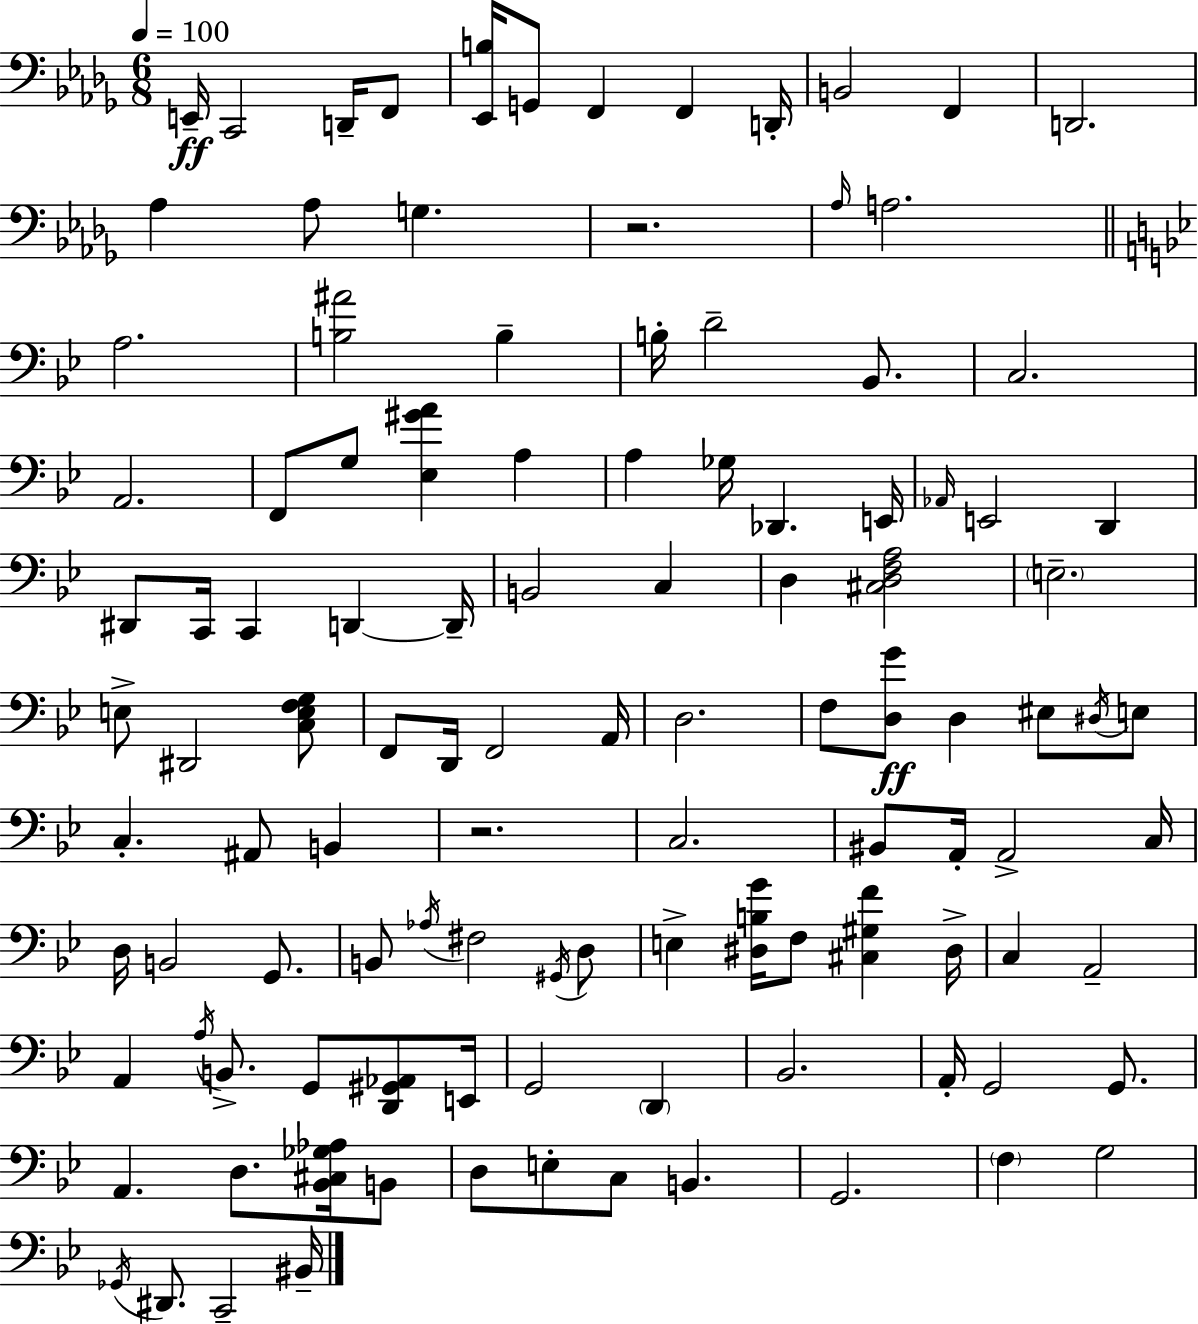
{
  \clef bass
  \numericTimeSignature
  \time 6/8
  \key bes \minor
  \tempo 4 = 100
  e,16--\ff c,2 d,16-- f,8 | <ees, b>16 g,8 f,4 f,4 d,16-. | b,2 f,4 | d,2. | \break aes4 aes8 g4. | r2. | \grace { aes16 } a2. | \bar "||" \break \key bes \major a2. | <b ais'>2 b4-- | b16-. d'2-- bes,8. | c2. | \break a,2. | f,8 g8 <ees gis' a'>4 a4 | a4 ges16 des,4. e,16 | \grace { aes,16 } e,2 d,4 | \break dis,8 c,16 c,4 d,4~ d,16-- | b,2 c4 | d4 <cis d f a>2 | \parenthesize e2.-- | \break e8-> dis,2 <c e f g>8 | f,8 d,16 f,2 a,16 | d2. | f8 <d g'>8\ff d4 eis8 \acciaccatura { dis16 } e8 | \break c4.-. ais,8 b,4 | r2. | c2. | bis,8 a,16-. a,2-> c16 | \break d16 b,2 g,8. | b,8 \acciaccatura { aes16 } fis2 \acciaccatura { gis,16 } d8 | e4-> <dis b g'>16 f8 <cis gis f'>4 dis16-> | c4 a,2-- | \break a,4 \acciaccatura { a16 } b,8.-> g,8 <d, gis, aes,>8 e,16 | g,2 \parenthesize d,4 | bes,2. | a,16-. g,2 g,8. | \break a,4. d8. <bes, cis ges aes>16 b,8 | d8 e8-. c8 b,4. | g,2. | \parenthesize f4 g2 | \break \acciaccatura { ges,16 } dis,8. c,2-- bis,16-- | \bar "|."
}